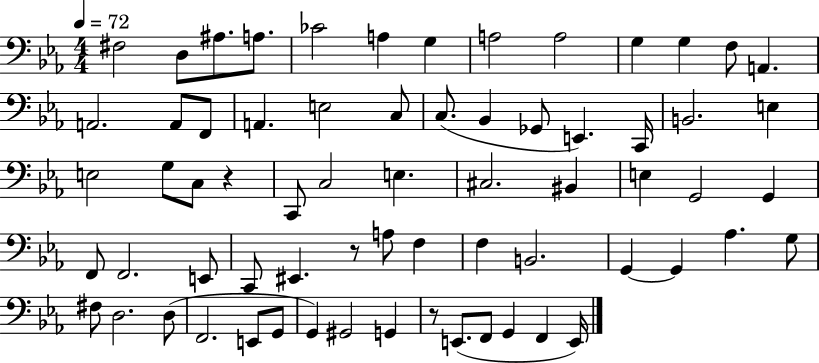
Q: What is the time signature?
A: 4/4